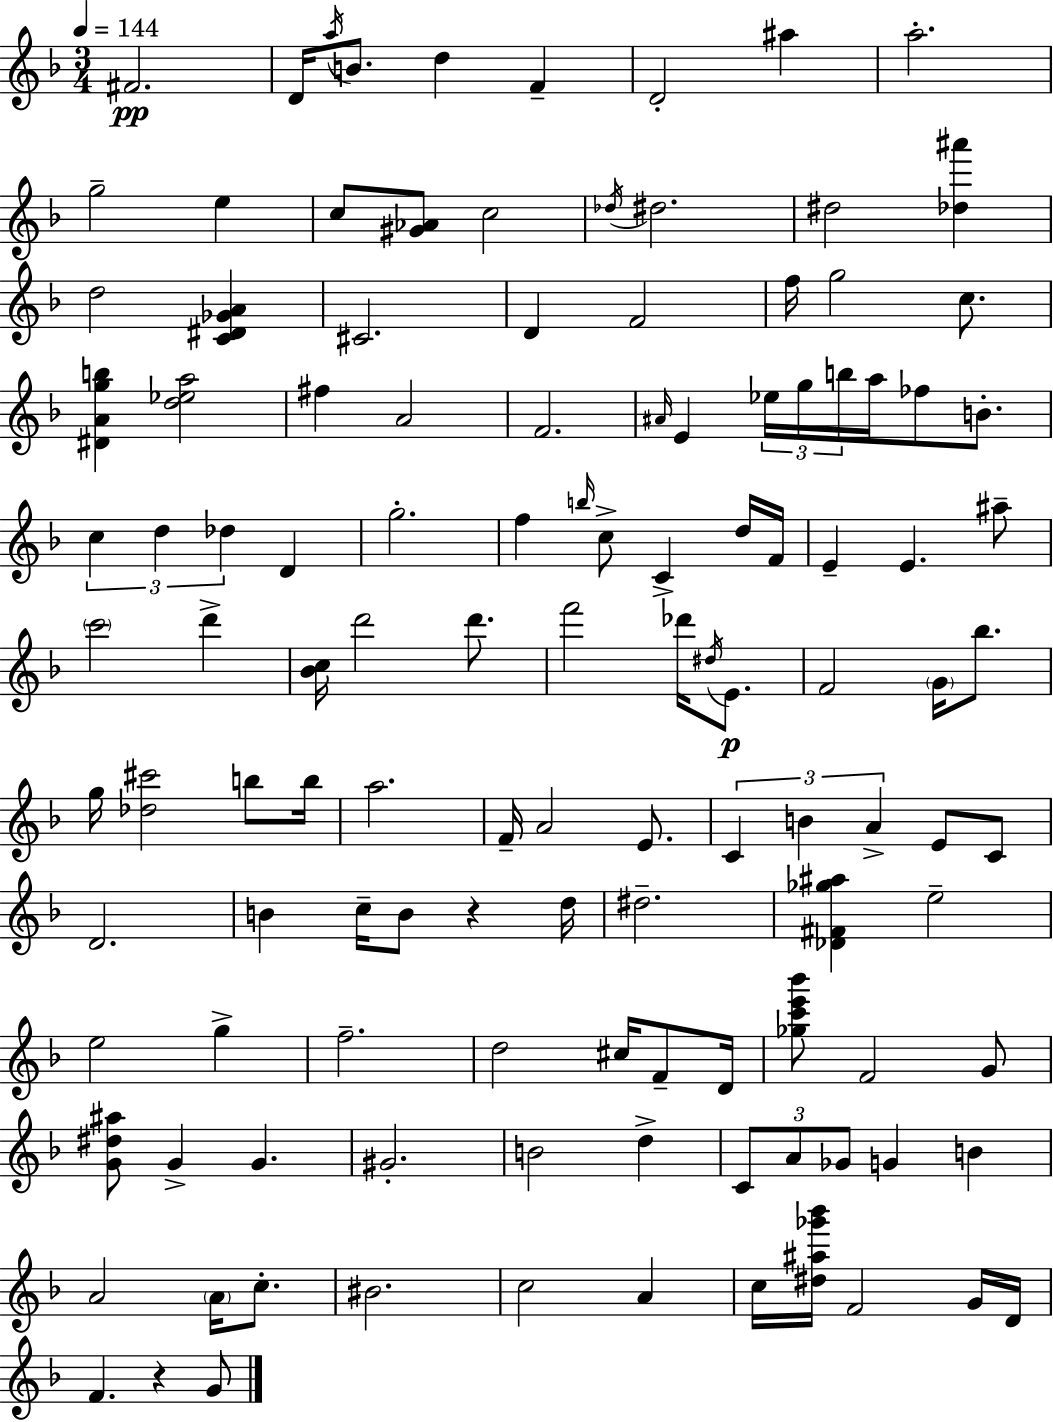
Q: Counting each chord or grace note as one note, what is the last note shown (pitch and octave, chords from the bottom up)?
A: G4